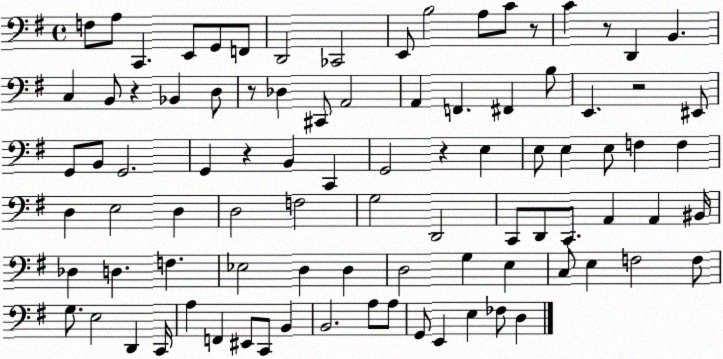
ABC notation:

X:1
T:
M:C
L:1/8
K:G clef=bass
=F, A, C,,3 E,, G,, =F,, | D,,4 _C,,4 | E,, B,4 A, C z | C2 z D,,2 B,,3 |
C,2 B,, z2 _B,,2 D, | z _D,2 ^C,, A,,4 | A,,2 =F,,3 ^F,,2 B, | E,,3 z4 ^E,, |
G,, B,, G,,6 | G,,2 z2 B,,2 C,,2 | G,,4 z2 E,2 | E, E,2 E, =F,2 =F,2 |
D,2 E,4 D,2 | D,4 =F,4 | G,4 D,,4 | C,, D,, C,,3/2 A,,2 A,,2 ^B,,/2 |
_D,2 =D,3 =F,3 | _E,4 D,2 D,2 | D,4 G,2 E,2 | C, E,2 =F,4 =F, |
G,3/2 E,4 D,,2 C,,/2 | A,2 =F,,2 ^E,, C,, B,,2 | B,,6 A, A, | G,, E,,2 E,2 _F, D,2 |]